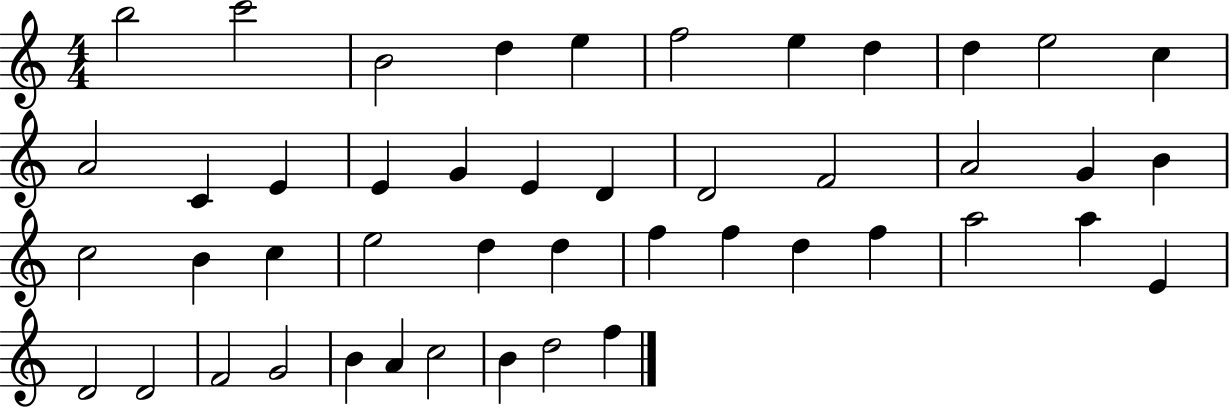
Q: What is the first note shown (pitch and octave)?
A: B5